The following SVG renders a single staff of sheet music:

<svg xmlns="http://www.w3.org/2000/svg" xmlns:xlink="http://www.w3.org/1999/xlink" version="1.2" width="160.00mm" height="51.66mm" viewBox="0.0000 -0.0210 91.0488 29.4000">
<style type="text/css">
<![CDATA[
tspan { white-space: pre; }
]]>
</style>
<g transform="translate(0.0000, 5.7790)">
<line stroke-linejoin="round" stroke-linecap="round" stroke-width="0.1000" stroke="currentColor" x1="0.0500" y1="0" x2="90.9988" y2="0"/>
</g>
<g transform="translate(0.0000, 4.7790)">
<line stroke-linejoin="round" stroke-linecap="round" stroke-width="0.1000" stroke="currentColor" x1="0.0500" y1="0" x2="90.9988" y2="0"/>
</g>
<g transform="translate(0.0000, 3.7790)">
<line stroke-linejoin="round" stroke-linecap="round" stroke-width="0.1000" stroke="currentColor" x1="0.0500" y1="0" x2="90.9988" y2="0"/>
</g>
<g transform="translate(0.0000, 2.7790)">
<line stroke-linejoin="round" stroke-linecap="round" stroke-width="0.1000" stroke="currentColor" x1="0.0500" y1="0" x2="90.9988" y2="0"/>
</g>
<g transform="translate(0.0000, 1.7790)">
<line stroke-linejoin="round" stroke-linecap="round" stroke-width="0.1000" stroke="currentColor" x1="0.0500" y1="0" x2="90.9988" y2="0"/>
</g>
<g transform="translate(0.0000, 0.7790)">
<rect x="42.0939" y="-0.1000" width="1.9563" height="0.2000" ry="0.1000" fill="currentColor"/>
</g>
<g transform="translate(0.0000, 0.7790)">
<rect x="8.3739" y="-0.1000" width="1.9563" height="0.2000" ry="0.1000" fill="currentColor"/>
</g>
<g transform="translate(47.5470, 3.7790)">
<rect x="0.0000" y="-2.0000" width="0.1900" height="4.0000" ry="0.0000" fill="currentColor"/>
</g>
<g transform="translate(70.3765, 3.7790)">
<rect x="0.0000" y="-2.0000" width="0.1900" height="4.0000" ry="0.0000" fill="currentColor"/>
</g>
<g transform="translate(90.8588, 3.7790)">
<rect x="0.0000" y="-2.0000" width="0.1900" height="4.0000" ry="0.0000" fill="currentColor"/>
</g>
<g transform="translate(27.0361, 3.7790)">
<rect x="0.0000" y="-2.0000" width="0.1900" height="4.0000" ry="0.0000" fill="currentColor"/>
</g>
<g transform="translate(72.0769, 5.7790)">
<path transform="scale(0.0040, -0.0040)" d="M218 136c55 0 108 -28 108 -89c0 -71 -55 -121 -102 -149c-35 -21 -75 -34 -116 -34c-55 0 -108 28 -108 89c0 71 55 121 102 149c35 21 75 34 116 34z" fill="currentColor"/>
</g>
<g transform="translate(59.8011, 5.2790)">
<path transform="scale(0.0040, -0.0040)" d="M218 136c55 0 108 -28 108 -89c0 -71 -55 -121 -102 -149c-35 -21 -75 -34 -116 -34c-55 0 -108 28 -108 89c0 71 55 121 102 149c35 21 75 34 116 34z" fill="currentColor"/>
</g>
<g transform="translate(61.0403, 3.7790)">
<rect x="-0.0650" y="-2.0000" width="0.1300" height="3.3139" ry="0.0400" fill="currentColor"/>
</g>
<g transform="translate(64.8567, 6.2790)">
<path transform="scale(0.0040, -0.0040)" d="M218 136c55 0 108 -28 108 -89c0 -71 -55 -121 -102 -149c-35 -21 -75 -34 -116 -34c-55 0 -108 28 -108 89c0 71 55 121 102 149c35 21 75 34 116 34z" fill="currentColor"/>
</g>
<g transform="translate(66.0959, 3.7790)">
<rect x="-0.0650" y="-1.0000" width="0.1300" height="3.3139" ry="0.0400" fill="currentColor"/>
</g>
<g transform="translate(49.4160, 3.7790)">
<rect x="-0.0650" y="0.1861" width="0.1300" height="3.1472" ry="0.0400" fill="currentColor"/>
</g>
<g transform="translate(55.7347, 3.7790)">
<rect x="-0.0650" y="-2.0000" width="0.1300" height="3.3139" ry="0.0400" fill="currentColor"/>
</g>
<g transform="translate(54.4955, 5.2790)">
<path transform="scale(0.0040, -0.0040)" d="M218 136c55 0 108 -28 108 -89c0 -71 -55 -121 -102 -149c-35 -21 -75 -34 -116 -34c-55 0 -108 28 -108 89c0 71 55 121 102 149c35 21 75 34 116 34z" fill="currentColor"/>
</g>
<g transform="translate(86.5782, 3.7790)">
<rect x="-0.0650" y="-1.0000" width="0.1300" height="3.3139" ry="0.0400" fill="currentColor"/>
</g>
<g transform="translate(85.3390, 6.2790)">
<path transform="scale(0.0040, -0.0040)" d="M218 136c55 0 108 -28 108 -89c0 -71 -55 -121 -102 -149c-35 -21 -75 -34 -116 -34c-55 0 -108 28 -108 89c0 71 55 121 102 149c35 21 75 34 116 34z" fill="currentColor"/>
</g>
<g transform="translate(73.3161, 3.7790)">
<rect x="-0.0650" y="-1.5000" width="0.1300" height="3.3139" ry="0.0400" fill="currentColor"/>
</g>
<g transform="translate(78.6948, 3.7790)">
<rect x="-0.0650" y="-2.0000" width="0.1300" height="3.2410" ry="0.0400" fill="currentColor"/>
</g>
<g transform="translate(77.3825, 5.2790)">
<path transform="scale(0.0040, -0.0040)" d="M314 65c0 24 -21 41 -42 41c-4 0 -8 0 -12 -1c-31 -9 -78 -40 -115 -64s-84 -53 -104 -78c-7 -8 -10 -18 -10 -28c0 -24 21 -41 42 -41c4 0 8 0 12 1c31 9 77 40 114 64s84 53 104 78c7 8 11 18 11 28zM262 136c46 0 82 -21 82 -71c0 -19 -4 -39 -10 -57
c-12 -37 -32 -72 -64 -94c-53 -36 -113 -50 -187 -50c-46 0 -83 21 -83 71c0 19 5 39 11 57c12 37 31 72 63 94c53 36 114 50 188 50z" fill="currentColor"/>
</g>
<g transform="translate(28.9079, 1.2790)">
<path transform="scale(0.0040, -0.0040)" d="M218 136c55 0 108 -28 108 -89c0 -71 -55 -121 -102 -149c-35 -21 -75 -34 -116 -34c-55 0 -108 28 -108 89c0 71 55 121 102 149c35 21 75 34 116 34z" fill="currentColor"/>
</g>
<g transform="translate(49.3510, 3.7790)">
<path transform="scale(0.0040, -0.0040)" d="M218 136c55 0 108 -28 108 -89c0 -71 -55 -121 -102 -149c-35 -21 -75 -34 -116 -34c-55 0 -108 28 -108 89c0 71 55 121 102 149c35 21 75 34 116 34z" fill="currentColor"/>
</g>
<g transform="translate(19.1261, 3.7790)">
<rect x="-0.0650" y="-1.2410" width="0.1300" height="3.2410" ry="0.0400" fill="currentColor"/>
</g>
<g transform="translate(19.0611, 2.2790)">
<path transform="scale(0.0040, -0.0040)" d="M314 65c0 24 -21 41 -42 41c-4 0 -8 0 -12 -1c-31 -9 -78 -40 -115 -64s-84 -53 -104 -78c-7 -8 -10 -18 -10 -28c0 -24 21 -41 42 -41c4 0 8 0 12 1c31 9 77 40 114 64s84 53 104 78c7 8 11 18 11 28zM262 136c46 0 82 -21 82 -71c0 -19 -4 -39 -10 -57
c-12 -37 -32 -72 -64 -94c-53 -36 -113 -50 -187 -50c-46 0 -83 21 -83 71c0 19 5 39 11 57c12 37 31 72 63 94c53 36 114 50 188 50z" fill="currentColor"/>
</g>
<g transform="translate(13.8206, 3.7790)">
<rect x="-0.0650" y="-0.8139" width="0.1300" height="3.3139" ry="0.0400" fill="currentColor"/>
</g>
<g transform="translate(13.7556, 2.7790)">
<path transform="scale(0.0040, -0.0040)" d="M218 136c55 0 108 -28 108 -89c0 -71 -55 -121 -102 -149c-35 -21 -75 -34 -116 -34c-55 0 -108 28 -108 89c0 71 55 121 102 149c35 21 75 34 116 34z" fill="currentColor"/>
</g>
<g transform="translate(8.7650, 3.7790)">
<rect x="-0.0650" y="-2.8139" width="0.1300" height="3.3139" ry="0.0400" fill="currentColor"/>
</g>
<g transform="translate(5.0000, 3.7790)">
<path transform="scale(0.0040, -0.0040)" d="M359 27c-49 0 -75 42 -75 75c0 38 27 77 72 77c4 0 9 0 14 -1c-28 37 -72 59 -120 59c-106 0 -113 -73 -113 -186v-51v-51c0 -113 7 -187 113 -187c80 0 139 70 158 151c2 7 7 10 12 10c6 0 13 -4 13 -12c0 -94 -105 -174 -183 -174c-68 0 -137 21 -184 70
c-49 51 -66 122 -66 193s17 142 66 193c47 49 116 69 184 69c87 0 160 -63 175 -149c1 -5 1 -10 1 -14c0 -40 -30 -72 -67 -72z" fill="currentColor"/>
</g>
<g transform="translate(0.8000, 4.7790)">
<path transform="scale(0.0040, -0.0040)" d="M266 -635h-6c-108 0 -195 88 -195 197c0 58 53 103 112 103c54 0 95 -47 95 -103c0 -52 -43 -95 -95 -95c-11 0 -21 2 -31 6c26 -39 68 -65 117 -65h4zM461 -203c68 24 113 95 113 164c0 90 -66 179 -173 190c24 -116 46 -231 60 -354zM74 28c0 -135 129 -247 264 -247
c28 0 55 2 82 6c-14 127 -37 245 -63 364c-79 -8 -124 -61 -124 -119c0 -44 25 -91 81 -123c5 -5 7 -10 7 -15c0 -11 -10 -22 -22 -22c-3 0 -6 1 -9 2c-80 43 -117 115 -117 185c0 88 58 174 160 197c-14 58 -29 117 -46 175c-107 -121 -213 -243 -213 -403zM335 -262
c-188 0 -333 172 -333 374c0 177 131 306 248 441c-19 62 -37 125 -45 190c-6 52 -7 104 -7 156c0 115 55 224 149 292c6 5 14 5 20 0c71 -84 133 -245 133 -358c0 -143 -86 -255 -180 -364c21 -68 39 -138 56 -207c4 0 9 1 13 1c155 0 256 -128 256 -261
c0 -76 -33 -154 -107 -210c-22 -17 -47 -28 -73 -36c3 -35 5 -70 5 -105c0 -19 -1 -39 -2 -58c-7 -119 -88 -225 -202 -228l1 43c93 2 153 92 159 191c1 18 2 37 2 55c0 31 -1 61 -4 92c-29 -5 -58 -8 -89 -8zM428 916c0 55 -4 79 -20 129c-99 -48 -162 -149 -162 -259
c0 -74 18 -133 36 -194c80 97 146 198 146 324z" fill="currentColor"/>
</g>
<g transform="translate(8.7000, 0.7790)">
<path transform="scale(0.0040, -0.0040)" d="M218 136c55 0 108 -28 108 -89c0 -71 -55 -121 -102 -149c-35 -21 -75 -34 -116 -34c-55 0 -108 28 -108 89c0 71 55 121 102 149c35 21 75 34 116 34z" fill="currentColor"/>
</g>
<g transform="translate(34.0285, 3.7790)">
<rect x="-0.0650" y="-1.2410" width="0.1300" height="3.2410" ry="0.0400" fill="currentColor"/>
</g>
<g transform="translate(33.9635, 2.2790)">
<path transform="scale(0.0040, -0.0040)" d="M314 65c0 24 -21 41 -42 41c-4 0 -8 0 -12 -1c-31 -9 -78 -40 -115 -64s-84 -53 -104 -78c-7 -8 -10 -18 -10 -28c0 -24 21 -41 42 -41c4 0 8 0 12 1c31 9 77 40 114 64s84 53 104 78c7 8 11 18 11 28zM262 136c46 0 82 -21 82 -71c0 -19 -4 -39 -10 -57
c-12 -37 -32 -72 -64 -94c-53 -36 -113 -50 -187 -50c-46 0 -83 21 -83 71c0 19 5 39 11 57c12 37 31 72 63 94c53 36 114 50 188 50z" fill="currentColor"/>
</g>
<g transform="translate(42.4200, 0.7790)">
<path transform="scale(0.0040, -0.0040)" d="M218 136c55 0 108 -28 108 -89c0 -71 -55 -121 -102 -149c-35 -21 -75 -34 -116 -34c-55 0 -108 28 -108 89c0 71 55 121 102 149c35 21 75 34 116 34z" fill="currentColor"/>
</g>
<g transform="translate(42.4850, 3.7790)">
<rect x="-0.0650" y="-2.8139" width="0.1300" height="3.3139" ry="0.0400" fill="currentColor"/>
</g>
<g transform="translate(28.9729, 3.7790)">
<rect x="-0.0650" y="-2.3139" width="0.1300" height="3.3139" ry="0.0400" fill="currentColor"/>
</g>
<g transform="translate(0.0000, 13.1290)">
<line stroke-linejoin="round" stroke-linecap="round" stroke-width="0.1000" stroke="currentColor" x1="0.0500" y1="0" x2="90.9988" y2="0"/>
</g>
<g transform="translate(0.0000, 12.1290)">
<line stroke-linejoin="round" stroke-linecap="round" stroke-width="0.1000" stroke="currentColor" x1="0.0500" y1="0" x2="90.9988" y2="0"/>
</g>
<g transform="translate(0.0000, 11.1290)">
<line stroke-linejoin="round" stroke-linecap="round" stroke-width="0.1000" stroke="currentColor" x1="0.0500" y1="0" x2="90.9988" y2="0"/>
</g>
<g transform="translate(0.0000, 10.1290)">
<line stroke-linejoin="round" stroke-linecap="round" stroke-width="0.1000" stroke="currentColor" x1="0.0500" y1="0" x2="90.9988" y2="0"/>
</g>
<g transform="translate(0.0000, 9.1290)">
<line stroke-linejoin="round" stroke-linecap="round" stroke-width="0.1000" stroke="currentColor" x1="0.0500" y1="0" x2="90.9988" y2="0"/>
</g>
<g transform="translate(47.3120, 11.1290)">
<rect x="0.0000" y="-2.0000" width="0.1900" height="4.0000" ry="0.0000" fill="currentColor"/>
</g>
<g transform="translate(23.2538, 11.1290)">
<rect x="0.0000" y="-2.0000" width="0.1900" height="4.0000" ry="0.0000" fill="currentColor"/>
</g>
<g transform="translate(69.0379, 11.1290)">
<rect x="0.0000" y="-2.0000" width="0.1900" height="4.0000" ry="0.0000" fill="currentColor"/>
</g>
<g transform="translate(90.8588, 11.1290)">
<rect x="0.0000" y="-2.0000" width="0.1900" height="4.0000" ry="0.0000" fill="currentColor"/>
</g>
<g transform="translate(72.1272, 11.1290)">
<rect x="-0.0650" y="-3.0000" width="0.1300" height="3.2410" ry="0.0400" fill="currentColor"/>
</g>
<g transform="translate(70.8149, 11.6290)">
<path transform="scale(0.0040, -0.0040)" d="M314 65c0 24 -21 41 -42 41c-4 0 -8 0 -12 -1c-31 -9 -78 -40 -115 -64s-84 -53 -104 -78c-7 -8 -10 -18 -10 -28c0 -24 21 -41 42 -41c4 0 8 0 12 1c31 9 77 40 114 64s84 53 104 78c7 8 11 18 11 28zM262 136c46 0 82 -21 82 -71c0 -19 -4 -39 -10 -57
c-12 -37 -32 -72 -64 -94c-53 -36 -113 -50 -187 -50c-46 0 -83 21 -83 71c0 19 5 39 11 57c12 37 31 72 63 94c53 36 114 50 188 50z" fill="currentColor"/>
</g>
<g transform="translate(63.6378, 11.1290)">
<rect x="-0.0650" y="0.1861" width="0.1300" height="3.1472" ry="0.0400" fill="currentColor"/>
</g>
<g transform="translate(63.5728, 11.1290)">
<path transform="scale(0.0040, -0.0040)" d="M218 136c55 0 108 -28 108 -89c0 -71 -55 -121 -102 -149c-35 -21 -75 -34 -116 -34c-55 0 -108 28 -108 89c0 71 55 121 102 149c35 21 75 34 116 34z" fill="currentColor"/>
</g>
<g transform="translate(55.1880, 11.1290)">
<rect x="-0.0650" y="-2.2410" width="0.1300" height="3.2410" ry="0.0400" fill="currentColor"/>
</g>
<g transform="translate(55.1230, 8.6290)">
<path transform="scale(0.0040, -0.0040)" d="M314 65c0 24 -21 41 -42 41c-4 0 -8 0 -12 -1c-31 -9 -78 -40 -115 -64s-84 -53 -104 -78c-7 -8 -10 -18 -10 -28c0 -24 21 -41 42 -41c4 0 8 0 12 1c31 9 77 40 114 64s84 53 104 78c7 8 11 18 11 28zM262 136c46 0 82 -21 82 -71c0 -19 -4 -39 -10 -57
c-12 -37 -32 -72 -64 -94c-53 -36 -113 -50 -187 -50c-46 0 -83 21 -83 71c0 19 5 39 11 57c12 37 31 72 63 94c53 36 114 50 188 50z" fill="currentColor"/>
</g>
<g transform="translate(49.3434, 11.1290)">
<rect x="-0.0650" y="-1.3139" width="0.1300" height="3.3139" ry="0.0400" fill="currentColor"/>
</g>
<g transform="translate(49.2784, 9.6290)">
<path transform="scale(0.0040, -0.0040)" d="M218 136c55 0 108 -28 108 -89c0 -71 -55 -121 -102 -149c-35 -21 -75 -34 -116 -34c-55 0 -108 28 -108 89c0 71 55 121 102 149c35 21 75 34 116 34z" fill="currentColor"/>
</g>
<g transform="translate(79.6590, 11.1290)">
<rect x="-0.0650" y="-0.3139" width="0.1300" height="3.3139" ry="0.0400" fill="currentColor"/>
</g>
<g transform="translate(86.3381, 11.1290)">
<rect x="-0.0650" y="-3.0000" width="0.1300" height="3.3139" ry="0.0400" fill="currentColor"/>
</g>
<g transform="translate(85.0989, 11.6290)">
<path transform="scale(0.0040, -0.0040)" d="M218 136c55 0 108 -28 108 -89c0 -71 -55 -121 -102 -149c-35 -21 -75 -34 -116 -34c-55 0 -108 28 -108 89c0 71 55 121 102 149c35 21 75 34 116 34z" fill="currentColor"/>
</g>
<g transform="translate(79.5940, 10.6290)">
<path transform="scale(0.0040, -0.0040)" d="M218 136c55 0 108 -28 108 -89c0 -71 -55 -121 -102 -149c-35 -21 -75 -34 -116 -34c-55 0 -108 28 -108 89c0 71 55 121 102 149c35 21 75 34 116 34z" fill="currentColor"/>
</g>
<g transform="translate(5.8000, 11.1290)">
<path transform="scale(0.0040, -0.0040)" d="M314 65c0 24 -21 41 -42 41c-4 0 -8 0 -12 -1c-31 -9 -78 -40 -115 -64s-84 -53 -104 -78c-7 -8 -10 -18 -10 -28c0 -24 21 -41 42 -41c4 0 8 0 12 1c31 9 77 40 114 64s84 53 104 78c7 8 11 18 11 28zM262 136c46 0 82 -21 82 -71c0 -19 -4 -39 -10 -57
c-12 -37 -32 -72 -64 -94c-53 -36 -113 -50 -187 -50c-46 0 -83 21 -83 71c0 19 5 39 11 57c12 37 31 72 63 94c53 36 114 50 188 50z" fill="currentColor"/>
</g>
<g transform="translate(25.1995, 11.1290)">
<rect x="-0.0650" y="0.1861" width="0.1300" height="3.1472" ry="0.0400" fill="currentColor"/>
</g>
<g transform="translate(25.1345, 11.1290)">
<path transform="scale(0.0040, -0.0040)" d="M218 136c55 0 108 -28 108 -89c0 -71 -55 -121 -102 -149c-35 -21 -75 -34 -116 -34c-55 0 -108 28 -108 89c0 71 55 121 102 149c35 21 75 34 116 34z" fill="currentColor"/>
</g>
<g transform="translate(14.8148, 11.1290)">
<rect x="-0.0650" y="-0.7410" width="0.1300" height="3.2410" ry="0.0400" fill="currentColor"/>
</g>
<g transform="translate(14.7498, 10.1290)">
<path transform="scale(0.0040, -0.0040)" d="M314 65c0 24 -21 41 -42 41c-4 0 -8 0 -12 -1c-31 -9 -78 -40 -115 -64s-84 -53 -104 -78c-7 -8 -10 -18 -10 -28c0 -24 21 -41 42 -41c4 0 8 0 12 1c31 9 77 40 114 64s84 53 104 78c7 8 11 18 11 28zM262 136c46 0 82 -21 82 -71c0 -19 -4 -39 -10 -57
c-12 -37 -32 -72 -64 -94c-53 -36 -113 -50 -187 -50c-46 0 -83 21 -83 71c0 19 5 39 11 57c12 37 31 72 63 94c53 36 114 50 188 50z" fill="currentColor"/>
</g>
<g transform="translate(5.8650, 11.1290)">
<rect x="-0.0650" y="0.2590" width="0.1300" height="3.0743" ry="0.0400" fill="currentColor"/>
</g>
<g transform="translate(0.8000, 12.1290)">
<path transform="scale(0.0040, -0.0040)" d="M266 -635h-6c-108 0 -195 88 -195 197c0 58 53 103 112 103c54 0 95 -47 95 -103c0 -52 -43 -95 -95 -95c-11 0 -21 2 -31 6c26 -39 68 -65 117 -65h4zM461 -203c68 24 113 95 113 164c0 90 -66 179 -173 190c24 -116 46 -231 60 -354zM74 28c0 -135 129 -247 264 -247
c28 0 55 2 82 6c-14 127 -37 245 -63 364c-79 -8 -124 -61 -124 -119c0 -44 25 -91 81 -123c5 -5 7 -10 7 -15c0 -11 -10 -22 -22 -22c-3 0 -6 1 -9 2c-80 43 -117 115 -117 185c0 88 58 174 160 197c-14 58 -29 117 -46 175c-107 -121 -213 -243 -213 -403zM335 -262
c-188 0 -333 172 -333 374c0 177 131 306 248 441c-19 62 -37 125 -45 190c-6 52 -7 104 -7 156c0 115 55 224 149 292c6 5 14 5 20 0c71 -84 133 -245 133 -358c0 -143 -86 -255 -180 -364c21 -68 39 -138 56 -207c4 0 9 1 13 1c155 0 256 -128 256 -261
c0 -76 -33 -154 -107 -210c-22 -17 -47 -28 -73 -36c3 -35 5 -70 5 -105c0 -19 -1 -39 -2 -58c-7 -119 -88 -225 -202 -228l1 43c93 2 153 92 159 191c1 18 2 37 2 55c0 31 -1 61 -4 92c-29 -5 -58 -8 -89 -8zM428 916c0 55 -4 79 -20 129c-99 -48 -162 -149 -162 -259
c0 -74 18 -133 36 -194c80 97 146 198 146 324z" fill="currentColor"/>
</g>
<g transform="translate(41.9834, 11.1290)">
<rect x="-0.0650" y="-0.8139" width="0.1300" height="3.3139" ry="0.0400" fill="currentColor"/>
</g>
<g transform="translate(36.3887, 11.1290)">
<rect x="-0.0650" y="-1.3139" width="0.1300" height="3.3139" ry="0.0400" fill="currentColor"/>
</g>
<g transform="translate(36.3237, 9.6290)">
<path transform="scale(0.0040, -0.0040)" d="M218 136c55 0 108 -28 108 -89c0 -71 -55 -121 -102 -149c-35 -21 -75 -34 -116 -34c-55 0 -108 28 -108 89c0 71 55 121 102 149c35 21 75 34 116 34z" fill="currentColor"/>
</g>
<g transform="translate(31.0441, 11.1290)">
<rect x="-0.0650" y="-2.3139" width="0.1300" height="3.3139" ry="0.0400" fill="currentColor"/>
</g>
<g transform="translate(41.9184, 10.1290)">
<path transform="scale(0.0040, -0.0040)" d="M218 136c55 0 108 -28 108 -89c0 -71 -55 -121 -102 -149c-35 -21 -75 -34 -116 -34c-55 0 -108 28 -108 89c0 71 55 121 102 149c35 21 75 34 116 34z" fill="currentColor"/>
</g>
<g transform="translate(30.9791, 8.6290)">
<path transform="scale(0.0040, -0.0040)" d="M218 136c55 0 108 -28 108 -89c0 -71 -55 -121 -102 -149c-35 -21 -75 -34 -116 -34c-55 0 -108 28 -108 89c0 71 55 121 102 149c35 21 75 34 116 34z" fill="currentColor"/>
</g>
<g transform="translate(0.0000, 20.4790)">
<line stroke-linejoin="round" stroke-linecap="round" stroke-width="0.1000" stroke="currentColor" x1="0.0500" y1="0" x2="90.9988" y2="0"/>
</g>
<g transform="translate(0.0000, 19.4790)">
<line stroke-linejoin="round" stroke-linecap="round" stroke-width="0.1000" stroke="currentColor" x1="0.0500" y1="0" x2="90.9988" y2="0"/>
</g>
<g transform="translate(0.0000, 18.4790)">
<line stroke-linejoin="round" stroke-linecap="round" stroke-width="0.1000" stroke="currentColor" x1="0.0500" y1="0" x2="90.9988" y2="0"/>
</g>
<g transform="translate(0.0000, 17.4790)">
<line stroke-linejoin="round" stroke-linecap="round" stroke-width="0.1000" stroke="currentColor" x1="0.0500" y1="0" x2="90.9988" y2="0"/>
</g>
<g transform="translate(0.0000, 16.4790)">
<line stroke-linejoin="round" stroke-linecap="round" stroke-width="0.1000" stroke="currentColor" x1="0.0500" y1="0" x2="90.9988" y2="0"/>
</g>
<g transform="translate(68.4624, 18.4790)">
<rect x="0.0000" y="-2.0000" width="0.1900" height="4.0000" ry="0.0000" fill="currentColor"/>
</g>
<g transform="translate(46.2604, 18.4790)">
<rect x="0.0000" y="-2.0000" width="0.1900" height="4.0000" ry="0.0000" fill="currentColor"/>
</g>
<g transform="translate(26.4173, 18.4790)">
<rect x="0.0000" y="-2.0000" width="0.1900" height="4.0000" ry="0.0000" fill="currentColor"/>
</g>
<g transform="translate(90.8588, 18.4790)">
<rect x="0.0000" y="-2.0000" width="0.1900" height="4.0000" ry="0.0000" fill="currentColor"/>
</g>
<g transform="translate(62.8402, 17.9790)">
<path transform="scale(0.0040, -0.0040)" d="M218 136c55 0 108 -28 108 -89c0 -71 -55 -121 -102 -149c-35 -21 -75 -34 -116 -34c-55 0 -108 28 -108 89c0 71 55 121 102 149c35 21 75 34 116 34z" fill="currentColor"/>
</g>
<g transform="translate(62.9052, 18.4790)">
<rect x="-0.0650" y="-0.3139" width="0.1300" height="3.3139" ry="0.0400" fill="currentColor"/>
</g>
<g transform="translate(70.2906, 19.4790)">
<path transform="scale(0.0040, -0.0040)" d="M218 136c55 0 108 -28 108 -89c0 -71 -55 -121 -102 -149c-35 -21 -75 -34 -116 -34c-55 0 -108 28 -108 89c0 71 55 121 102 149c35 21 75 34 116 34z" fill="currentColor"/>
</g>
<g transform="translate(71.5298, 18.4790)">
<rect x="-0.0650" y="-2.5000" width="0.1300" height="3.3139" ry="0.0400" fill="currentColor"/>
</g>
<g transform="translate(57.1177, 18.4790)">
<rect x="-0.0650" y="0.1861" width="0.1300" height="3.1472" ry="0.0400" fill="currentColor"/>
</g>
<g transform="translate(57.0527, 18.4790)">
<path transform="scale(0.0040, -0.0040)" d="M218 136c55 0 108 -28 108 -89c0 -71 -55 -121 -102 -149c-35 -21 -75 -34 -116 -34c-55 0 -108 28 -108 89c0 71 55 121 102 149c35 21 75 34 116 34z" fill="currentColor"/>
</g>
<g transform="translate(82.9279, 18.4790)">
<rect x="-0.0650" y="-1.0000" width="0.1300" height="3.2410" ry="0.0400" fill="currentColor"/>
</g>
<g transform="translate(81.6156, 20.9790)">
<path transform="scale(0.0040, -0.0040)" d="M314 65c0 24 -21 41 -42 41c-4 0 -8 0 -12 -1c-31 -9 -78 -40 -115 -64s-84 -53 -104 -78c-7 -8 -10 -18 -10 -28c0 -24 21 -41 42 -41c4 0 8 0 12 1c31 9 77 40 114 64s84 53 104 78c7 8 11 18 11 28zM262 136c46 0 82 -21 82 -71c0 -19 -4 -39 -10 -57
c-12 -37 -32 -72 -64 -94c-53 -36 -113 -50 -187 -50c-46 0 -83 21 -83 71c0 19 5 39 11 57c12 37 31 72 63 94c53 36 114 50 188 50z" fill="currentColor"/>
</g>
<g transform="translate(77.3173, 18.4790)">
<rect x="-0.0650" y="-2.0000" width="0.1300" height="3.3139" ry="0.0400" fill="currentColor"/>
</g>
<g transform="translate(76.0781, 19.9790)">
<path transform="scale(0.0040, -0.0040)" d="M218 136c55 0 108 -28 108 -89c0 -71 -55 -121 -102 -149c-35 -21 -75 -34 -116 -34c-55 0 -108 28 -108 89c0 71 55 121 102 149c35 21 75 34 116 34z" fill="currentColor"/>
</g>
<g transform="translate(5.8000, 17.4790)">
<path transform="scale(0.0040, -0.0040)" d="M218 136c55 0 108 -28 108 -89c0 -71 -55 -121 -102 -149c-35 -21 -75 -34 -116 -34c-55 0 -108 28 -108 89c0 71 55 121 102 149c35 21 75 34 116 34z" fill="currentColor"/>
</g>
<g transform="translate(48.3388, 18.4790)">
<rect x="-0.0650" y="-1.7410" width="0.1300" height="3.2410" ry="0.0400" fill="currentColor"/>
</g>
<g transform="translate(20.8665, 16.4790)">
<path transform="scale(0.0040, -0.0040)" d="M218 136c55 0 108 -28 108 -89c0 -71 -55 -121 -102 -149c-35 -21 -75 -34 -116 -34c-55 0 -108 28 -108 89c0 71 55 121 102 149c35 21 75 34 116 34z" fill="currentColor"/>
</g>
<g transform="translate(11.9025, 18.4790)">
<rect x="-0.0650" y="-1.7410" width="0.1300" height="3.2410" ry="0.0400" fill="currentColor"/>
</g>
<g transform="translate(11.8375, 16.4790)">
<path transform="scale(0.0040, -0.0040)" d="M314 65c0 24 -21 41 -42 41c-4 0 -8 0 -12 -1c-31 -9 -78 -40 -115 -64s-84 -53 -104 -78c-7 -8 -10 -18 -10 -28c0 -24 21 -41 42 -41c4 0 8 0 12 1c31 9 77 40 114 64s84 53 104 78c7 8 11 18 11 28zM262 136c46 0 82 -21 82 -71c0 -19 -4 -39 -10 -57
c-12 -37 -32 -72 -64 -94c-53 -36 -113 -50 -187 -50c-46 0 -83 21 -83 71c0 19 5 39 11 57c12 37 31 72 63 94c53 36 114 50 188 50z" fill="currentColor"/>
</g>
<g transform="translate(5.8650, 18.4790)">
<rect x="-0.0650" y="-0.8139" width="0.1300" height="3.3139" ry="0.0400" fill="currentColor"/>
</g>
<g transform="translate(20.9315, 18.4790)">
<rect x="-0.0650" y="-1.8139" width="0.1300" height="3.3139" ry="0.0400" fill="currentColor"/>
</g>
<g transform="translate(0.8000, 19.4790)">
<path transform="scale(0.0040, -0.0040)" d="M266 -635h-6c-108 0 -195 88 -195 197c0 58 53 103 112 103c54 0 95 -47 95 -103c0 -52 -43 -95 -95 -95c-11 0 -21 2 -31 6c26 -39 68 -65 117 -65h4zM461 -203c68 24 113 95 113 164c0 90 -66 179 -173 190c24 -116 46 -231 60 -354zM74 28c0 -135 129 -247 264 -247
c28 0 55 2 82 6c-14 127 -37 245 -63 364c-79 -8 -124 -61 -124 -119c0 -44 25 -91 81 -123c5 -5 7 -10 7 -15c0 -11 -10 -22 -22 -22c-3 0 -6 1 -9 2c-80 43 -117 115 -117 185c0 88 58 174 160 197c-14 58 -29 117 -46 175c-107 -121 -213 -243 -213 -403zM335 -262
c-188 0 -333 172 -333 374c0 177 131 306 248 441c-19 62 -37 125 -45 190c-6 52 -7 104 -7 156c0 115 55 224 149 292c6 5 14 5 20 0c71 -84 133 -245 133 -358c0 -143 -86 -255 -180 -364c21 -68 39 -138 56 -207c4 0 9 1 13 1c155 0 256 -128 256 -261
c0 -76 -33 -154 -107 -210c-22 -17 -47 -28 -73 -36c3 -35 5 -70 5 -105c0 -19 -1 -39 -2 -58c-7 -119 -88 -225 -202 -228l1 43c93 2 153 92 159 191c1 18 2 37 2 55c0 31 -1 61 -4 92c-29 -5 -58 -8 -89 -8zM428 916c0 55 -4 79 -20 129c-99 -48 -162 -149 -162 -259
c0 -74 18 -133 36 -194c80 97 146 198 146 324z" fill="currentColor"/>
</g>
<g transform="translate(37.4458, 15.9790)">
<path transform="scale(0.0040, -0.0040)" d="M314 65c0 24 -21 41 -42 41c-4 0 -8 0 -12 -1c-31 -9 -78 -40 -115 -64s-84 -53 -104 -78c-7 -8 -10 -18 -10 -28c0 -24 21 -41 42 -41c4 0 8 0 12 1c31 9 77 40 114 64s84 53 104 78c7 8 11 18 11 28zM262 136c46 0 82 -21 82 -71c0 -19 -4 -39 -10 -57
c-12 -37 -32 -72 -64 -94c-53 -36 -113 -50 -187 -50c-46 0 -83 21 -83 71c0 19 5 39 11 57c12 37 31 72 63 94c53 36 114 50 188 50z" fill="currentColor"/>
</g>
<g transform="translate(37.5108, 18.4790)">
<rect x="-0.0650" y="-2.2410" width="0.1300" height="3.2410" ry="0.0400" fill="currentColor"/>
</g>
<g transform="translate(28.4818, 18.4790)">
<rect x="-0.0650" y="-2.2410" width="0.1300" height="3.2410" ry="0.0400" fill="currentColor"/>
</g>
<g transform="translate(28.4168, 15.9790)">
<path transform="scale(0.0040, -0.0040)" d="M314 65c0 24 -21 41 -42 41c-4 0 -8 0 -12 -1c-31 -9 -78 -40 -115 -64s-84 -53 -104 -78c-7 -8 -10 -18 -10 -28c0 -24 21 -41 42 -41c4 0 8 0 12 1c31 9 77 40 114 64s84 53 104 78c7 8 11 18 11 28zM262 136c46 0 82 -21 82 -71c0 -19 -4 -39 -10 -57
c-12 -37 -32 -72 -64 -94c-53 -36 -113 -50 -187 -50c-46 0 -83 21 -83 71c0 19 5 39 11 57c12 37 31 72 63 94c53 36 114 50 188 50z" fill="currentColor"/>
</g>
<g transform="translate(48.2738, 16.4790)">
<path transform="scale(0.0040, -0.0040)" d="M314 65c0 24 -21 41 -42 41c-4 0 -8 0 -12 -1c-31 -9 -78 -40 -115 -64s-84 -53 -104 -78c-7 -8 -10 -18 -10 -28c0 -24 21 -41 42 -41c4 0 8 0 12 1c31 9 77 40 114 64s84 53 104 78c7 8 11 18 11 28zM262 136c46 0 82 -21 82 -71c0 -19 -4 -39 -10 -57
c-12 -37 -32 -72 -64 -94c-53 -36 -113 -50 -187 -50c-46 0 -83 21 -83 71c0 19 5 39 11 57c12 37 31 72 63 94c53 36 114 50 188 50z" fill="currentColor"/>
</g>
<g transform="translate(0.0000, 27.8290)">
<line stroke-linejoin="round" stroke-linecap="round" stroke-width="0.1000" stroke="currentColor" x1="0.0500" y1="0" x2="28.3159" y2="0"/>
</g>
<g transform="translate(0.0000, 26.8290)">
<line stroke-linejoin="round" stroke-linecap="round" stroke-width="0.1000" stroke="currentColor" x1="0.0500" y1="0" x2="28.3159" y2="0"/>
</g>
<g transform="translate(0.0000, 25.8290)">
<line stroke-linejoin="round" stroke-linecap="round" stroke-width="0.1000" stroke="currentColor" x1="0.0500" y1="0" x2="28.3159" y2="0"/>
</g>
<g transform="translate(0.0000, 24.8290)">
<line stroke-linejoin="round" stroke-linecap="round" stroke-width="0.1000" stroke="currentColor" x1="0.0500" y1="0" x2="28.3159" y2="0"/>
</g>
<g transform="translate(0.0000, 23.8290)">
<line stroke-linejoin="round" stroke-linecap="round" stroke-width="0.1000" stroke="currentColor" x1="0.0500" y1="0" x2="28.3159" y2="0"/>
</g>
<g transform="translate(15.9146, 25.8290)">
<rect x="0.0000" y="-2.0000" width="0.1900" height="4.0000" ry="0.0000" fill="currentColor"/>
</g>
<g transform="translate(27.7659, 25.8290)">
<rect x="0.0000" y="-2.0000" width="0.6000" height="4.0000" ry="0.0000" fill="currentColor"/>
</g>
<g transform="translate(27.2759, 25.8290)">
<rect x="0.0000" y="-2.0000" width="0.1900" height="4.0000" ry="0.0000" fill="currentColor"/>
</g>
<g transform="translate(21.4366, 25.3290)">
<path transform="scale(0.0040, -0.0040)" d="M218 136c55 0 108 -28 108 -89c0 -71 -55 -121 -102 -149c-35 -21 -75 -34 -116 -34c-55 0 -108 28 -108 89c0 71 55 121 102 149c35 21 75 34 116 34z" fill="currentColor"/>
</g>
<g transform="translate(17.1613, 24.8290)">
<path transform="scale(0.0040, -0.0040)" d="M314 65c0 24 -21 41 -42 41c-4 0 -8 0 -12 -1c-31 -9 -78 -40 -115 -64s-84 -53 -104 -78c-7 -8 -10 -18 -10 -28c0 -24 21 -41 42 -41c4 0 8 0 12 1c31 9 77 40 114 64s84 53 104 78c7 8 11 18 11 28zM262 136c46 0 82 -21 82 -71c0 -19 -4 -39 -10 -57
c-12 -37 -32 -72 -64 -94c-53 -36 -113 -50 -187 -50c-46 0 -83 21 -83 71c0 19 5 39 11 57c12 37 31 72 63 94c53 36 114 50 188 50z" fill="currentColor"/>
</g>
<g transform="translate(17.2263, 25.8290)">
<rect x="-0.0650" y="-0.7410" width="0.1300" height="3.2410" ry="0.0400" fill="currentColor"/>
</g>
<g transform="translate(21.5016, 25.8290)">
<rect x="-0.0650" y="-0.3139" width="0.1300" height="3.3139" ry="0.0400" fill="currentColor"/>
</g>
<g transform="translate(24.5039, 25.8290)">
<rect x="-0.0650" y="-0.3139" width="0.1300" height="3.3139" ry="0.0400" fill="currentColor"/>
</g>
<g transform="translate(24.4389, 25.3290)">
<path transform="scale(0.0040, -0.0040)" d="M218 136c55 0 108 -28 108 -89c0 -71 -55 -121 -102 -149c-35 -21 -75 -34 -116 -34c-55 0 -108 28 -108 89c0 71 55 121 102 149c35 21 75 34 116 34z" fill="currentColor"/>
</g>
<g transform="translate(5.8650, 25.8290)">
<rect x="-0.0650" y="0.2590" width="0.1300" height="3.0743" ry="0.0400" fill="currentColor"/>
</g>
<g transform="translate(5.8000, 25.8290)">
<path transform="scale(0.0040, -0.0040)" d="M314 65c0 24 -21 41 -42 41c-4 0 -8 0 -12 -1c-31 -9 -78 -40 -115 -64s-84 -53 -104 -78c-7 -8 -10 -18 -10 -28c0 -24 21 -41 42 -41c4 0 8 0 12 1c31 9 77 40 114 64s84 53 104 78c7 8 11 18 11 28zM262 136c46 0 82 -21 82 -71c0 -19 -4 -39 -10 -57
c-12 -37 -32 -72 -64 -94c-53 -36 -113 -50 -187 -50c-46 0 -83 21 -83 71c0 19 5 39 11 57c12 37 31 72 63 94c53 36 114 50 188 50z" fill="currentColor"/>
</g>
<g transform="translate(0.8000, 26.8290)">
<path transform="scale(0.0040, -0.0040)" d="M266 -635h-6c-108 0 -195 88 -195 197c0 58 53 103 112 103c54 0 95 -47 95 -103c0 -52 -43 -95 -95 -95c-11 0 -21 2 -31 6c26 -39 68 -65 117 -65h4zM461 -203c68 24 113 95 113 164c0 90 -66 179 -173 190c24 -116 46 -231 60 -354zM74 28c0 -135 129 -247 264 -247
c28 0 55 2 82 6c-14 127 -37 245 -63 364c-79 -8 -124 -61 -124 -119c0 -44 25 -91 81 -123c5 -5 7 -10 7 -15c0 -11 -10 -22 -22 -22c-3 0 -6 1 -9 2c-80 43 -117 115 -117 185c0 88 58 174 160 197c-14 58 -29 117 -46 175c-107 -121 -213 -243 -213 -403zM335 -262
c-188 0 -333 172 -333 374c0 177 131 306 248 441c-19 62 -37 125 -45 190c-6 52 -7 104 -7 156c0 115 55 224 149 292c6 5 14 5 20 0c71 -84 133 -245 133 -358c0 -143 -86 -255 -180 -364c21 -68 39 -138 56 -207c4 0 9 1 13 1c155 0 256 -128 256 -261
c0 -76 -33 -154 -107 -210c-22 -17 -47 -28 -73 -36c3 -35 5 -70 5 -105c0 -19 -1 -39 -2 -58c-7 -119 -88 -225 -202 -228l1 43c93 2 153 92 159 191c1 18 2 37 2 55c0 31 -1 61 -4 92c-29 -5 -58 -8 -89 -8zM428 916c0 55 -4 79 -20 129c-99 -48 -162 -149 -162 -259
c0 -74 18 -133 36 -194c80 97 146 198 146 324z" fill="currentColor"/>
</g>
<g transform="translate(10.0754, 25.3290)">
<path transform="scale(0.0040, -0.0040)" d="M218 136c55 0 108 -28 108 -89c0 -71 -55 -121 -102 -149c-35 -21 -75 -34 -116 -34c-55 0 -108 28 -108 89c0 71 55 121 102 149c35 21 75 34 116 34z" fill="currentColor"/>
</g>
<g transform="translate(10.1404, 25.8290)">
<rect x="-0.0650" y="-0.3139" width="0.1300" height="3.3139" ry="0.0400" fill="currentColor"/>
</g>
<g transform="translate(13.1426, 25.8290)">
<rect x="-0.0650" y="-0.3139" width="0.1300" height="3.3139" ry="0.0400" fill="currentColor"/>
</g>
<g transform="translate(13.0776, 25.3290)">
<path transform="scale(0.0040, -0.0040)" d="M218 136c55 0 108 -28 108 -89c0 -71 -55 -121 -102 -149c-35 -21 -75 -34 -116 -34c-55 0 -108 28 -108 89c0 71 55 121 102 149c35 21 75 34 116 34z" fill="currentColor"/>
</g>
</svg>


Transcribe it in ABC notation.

X:1
T:
M:C
L:1/8
K:C
a2 d2 e4 | g2 e4 a2 | B2 F2 F2 D2 | E2 F4 D2 |
B4 d4 | B2 g2 e2 d2 | e2 g4 B2 | A4 c2 A2 |
d2 f4 f2 | g4 g4 | f4 B2 c2 | G2 F2 D4 |
B4 c2 c2 | d4 c2 c2 |]